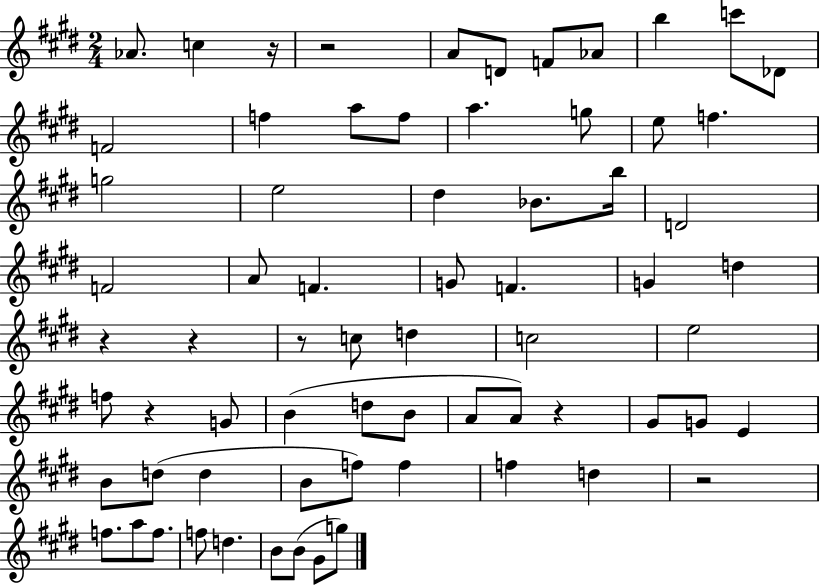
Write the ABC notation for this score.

X:1
T:
M:2/4
L:1/8
K:E
_A3/2 =c2 z/2 | z4 | A =D =F _A | b2 =c' _D |
=F4 | =f2 a =f | a3 =g | e =f3 |
=g4 | e4 | d2 _B3/2 =b/2 | =D4 |
=F4 | A =F3 | =G =F3 | =G2 =d2 |
z2 z2 | z =c =d2 | =c4 | e4 |
=f z2 =G | (B2 =d B | A A) z2 | G =G E2 |
B (=d =d2 | B =f) =f2 | =f2 =d2 | z4 |
=f3/2 a =f3/2 | =f =d3 | B (B G =g) |]